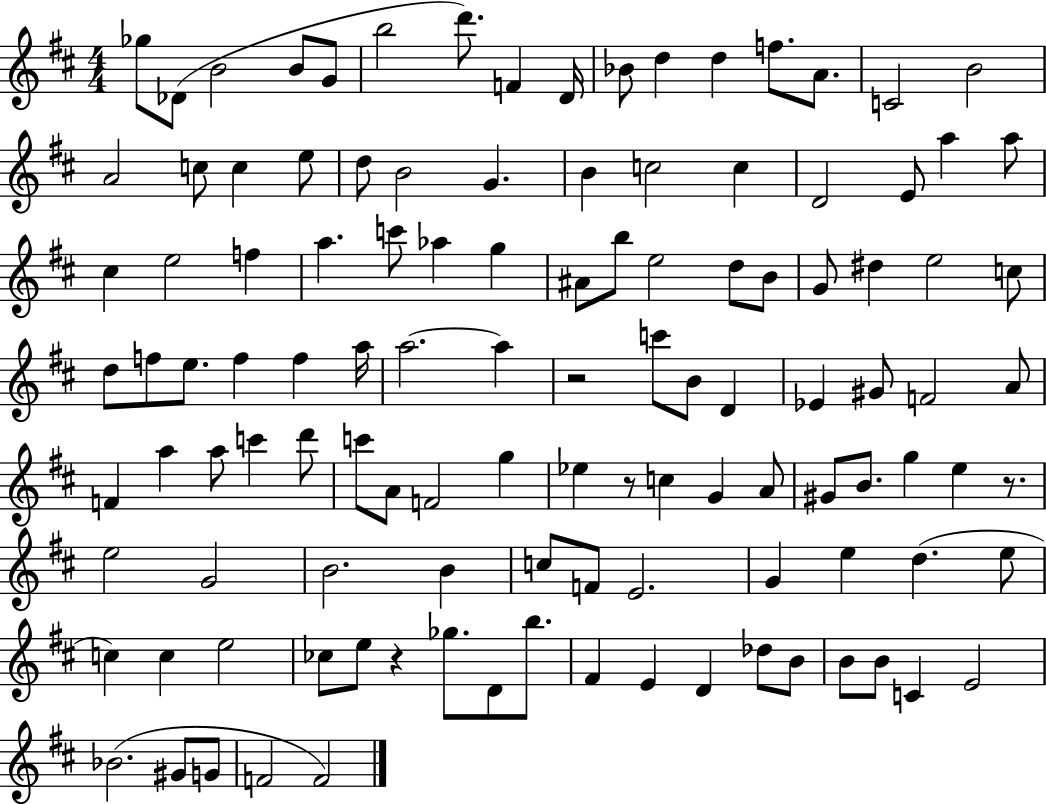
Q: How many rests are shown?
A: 4